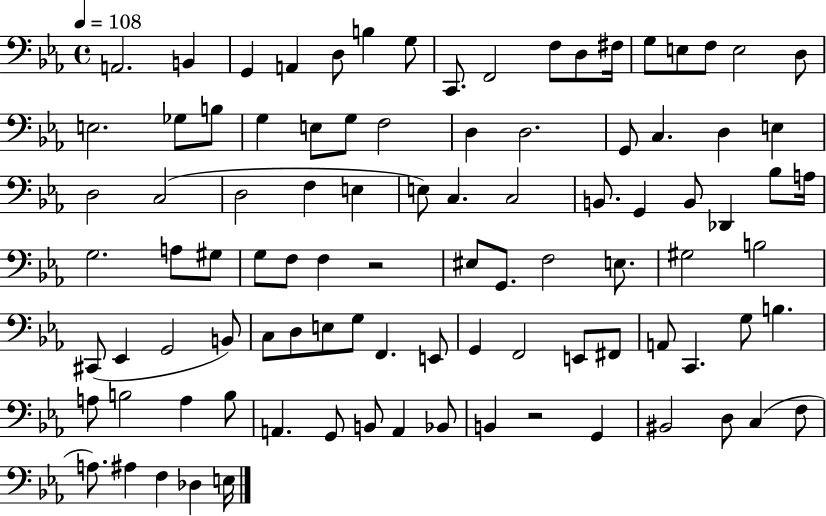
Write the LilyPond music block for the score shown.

{
  \clef bass
  \time 4/4
  \defaultTimeSignature
  \key ees \major
  \tempo 4 = 108
  a,2. b,4 | g,4 a,4 d8 b4 g8 | c,8. f,2 f8 d8 fis16 | g8 e8 f8 e2 d8 | \break e2. ges8 b8 | g4 e8 g8 f2 | d4 d2. | g,8 c4. d4 e4 | \break d2 c2( | d2 f4 e4 | e8) c4. c2 | b,8. g,4 b,8 des,4 bes8 a16 | \break g2. a8 gis8 | g8 f8 f4 r2 | eis8 g,8. f2 e8. | gis2 b2 | \break cis,8( ees,4 g,2 b,8) | c8 d8 e8 g8 f,4. e,8 | g,4 f,2 e,8 fis,8 | a,8 c,4. g8 b4. | \break a8 b2 a4 b8 | a,4. g,8 b,8 a,4 bes,8 | b,4 r2 g,4 | bis,2 d8 c4( f8 | \break a8.) ais4 f4 des4 e16 | \bar "|."
}